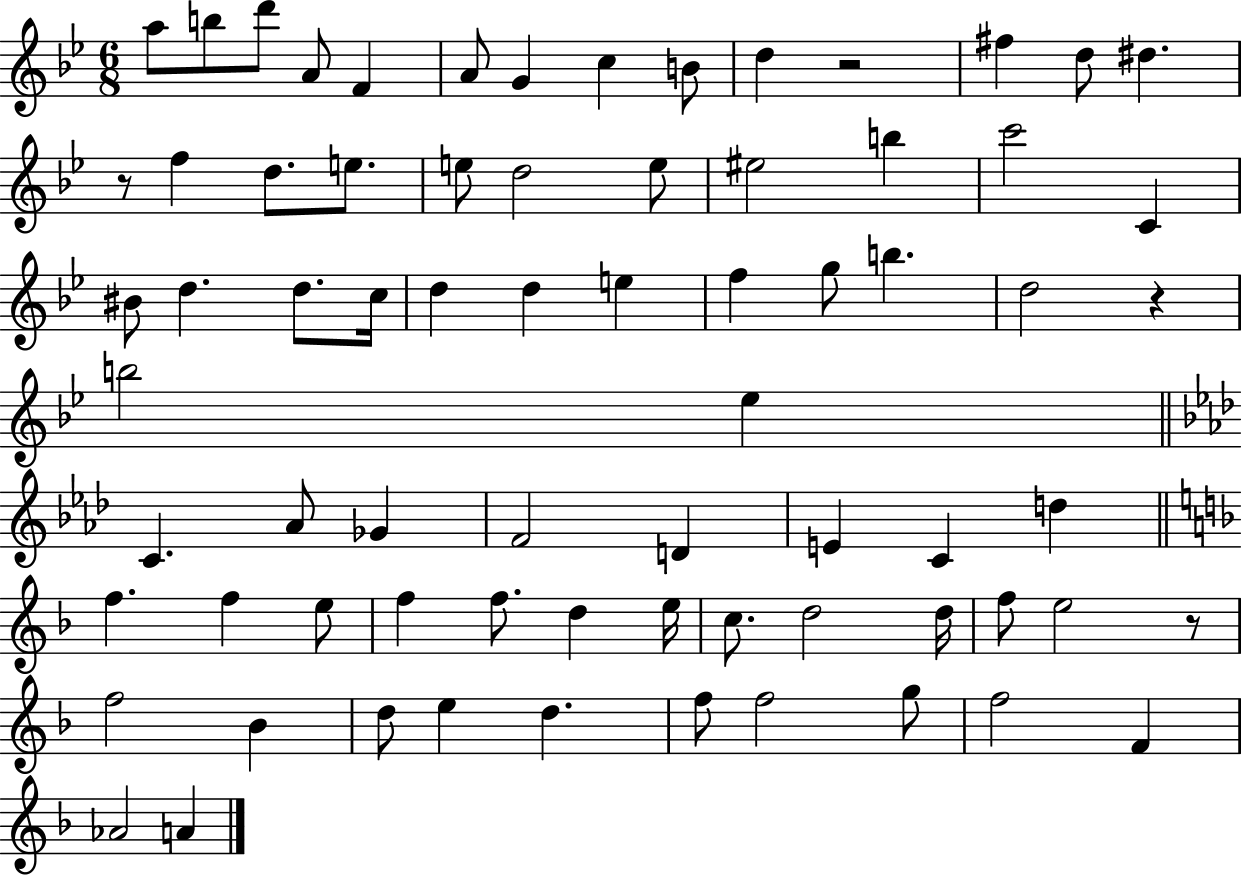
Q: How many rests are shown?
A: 4